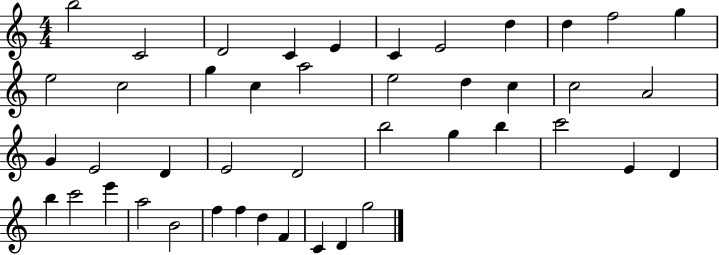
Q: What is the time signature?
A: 4/4